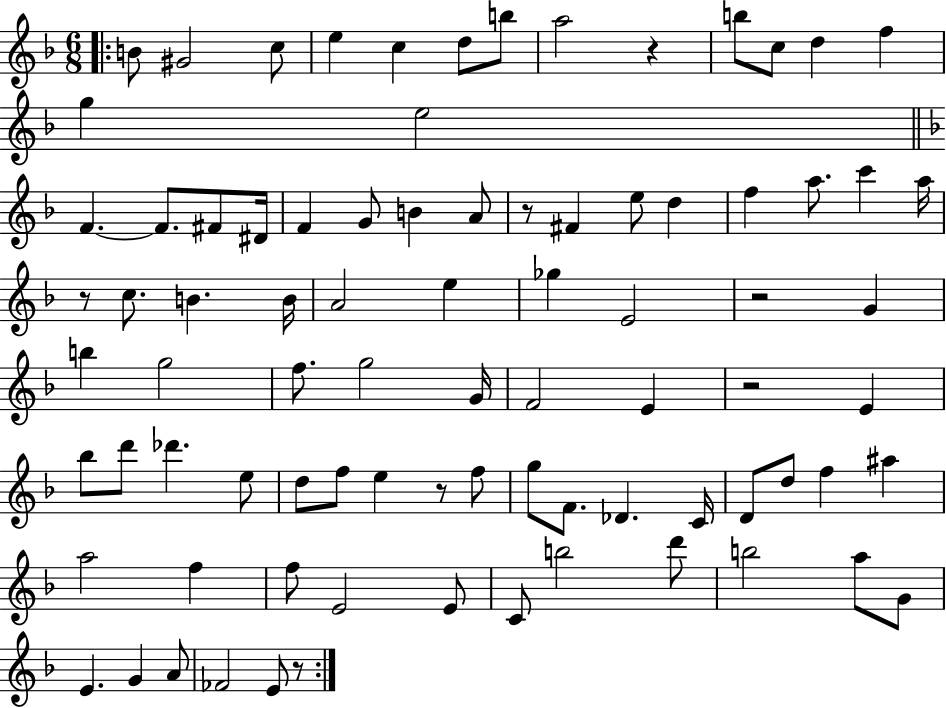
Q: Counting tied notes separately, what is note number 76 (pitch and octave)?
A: Fb4